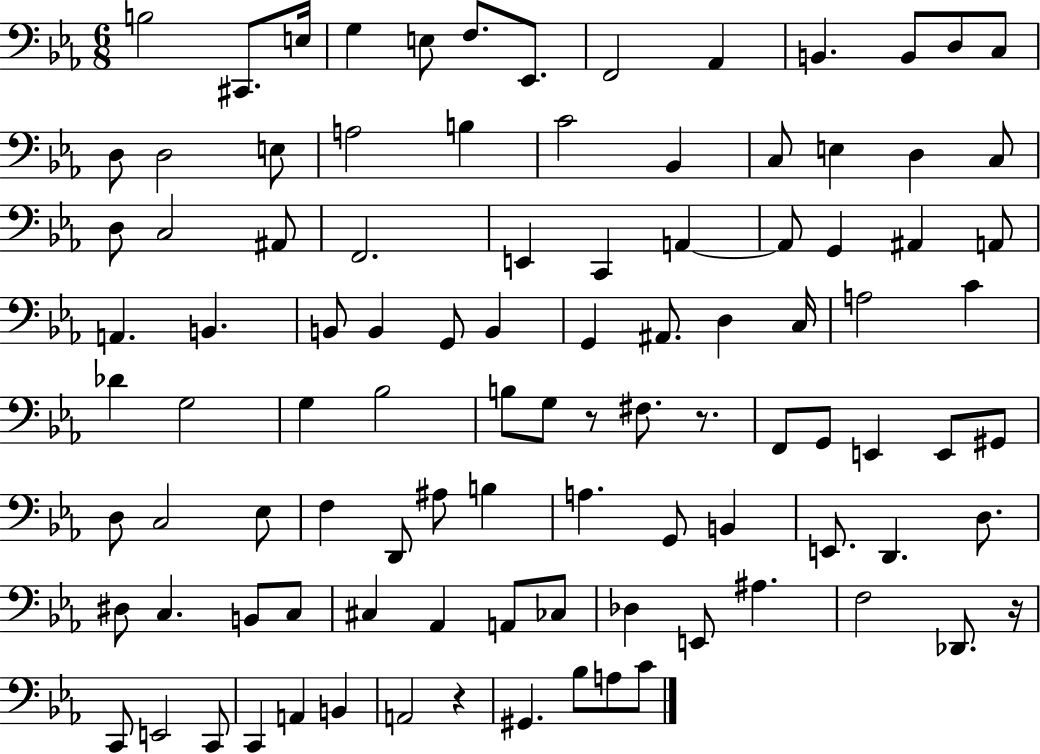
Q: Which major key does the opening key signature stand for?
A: Eb major